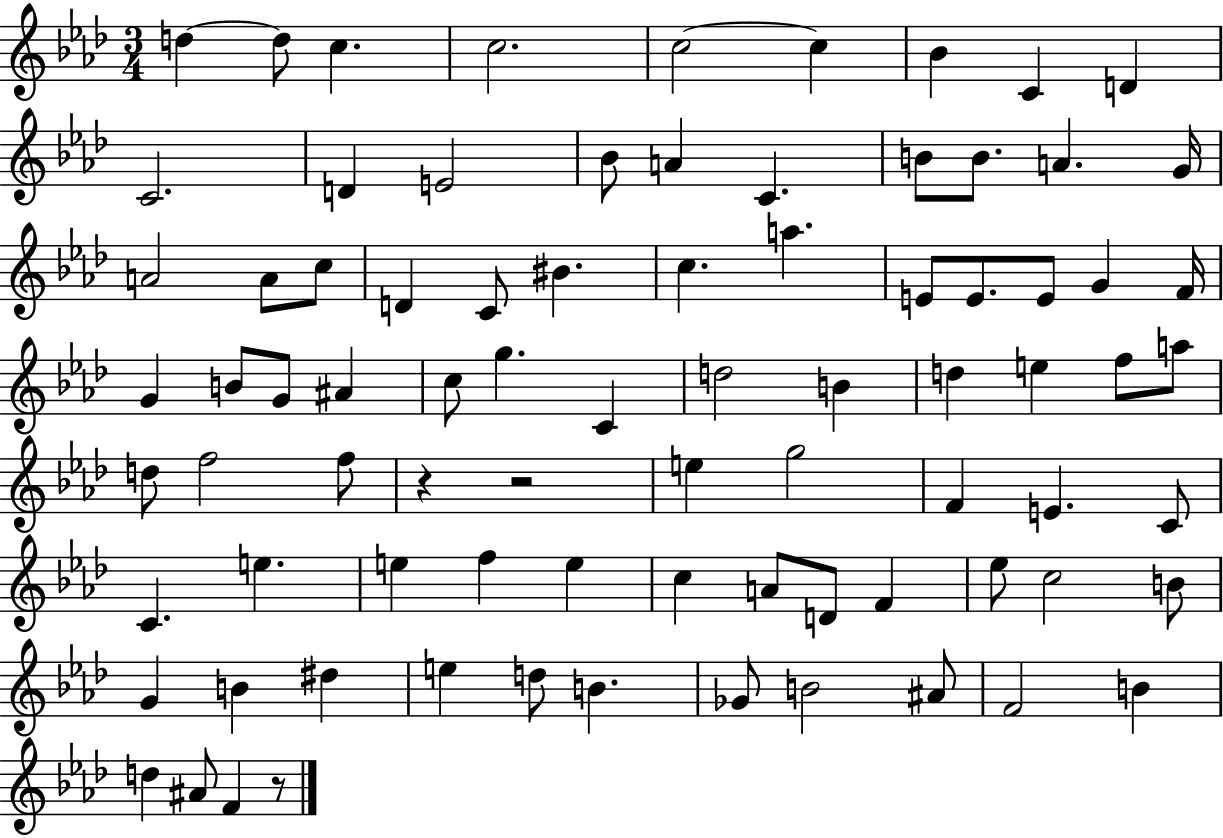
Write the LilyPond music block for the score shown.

{
  \clef treble
  \numericTimeSignature
  \time 3/4
  \key aes \major
  d''4~ d''8 c''4. | c''2. | c''2~ c''4 | bes'4 c'4 d'4 | \break c'2. | d'4 e'2 | bes'8 a'4 c'4. | b'8 b'8. a'4. g'16 | \break a'2 a'8 c''8 | d'4 c'8 bis'4. | c''4. a''4. | e'8 e'8. e'8 g'4 f'16 | \break g'4 b'8 g'8 ais'4 | c''8 g''4. c'4 | d''2 b'4 | d''4 e''4 f''8 a''8 | \break d''8 f''2 f''8 | r4 r2 | e''4 g''2 | f'4 e'4. c'8 | \break c'4. e''4. | e''4 f''4 e''4 | c''4 a'8 d'8 f'4 | ees''8 c''2 b'8 | \break g'4 b'4 dis''4 | e''4 d''8 b'4. | ges'8 b'2 ais'8 | f'2 b'4 | \break d''4 ais'8 f'4 r8 | \bar "|."
}